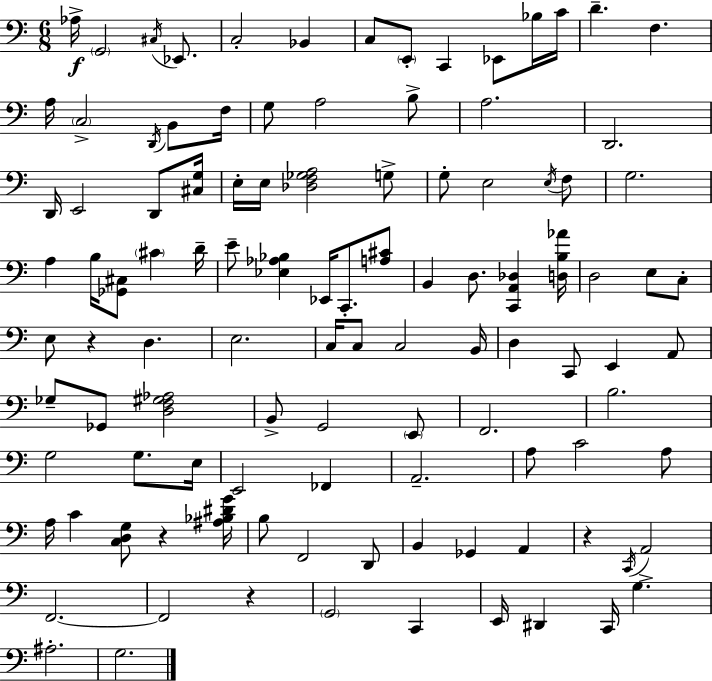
X:1
T:
M:6/8
L:1/8
K:Am clef=bass
!f!!accent!_A,/2 G,,4 {/^C,/2} _E,,3/2 | .C,4 _B,,2 | C, .E,, C,,2 _E,, _B,/2 C/2 | !tenuto!D3 F,3 |
A,/2 !accent!C,4 {/D,,/2} B,, F,/2 | G, A,4 !accent!B, | A,6 | D,,6 |
D,,/2 E,,4 D,, [^C,G,]/2 | .E,/2 E,/2 [_D,F,_G,A,]4 !accent!=G, | .G, E,4 {/E,/2} F, | G,6 |
A,2 B,/2 [_G,,^C,] ^C2 !tenuto!D/2 | !tenuto!E [_E,_A,_B,]2 _E,,/2 .C,,3/2 [=A,^C] | B,,2 D,3/2 [C,,A,,_D,]2 [=D,B,_A]/2 | D,4 E, .C, |
E, z2 D,3 | E,6 | C,/2 C, C,4 B,,/2 | D,2 C,, E,,2 A,, |
!tenuto!_G, _G,, [D,F,^G,_A,]4 | !accent!B,, G,,4 E,, | F,,6 | B,6 |
G,4 G,3/2 E,/2 | E,,4 _F,,2 | !tenuto!A,,6 | A, C4 A, |
A,/2 C2 [C,D,G,] z2 [^A,_B,^DG]/2 | B, F,,4 D,, | B,,2 _G,,2 A,,2 | z2 {/C,,/2} !accent!A,,4 |
F,,6- | F,,4 z2 | G,,4 C,,2 | E,,/2 ^D,,2 C,,/2 G,3 |
.^A,6 | G,6 |]